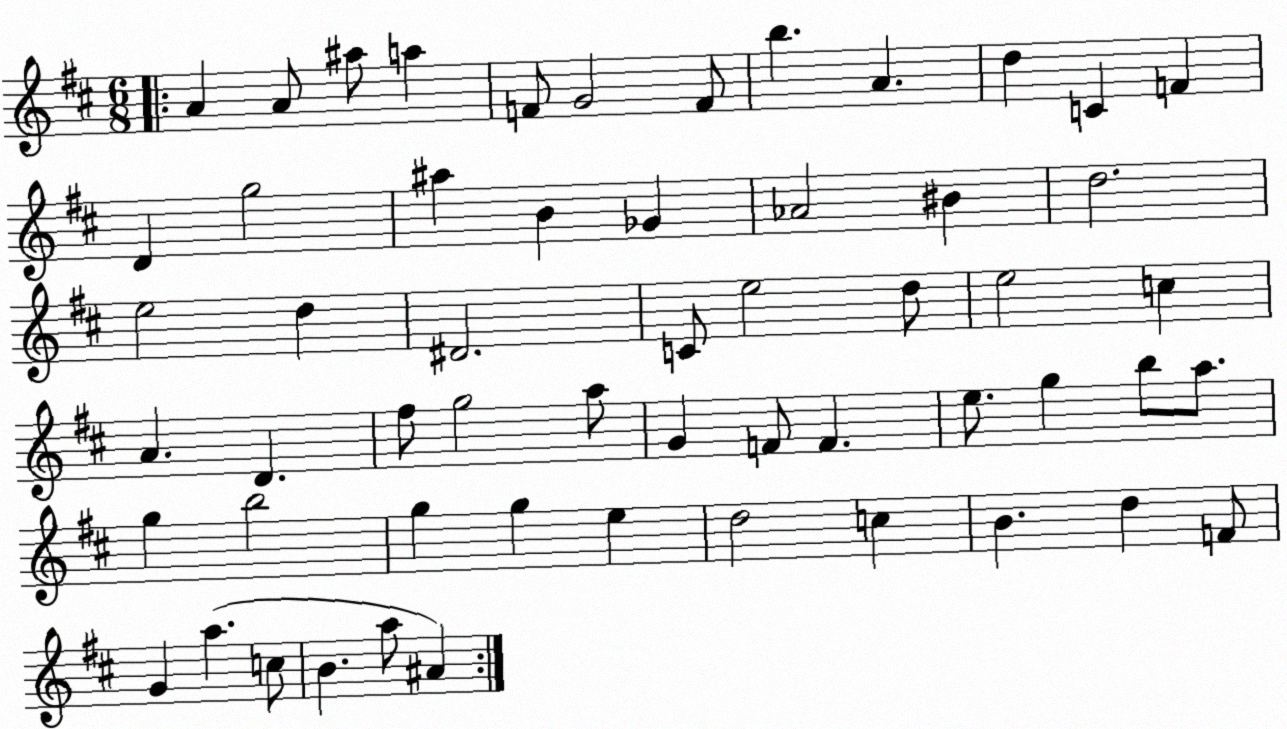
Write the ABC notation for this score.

X:1
T:
M:6/8
L:1/8
K:D
|: A2 A ^a =a2 | =F G4 =F | b3 A3 | d2 =C2 =F2 |
D2 g4 | ^a2 B2 _G2 | _A4 ^B2 | d6 |
e4 d2 | ^D6 | =C e4 d | e4 =c2 |
A3 D3 | f g4 a | G2 =F =F3 | e3/2 g2 b a3/2 |
g2 b4 | g2 g2 e2 | d4 =c2 | B3 d2 =F |
G2 (a3 =c | B3 a ^A2) :|